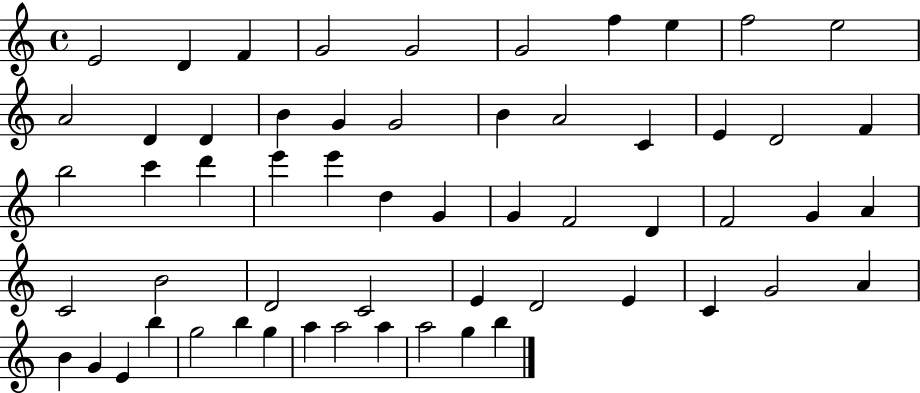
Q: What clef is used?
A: treble